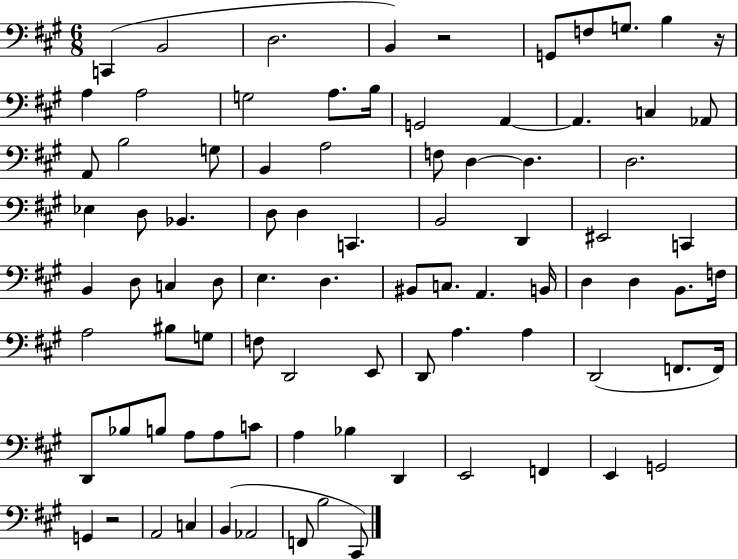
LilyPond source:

{
  \clef bass
  \numericTimeSignature
  \time 6/8
  \key a \major
  c,4( b,2 | d2. | b,4) r2 | g,8 f8 g8. b4 r16 | \break a4 a2 | g2 a8. b16 | g,2 a,4~ | a,4. c4 aes,8 | \break a,8 b2 g8 | b,4 a2 | f8 d4~ d4. | d2. | \break ees4 d8 bes,4. | d8 d4 c,4. | b,2 d,4 | eis,2 c,4 | \break b,4 d8 c4 d8 | e4. d4. | bis,8 c8. a,4. b,16 | d4 d4 b,8. f16 | \break a2 bis8 g8 | f8 d,2 e,8 | d,8 a4. a4 | d,2( f,8. f,16) | \break d,8 bes8 b8 a8 a8 c'8 | a4 bes4 d,4 | e,2 f,4 | e,4 g,2 | \break g,4 r2 | a,2 c4 | b,4( aes,2 | f,8 b2 cis,8) | \break \bar "|."
}